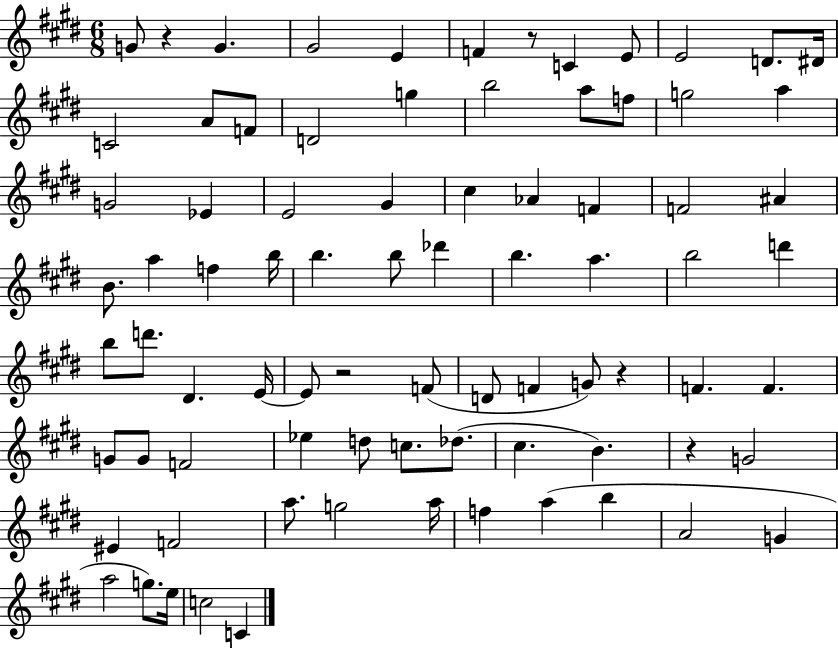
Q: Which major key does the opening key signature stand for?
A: E major